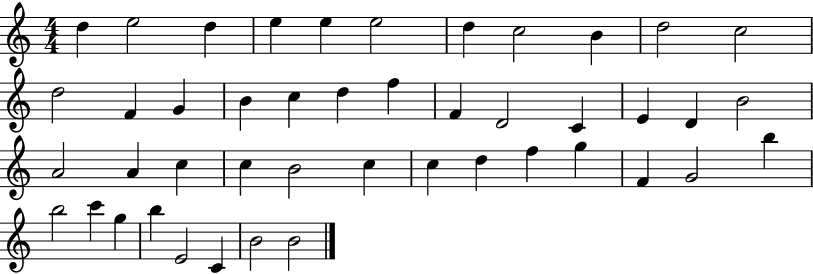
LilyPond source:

{
  \clef treble
  \numericTimeSignature
  \time 4/4
  \key c \major
  d''4 e''2 d''4 | e''4 e''4 e''2 | d''4 c''2 b'4 | d''2 c''2 | \break d''2 f'4 g'4 | b'4 c''4 d''4 f''4 | f'4 d'2 c'4 | e'4 d'4 b'2 | \break a'2 a'4 c''4 | c''4 b'2 c''4 | c''4 d''4 f''4 g''4 | f'4 g'2 b''4 | \break b''2 c'''4 g''4 | b''4 e'2 c'4 | b'2 b'2 | \bar "|."
}